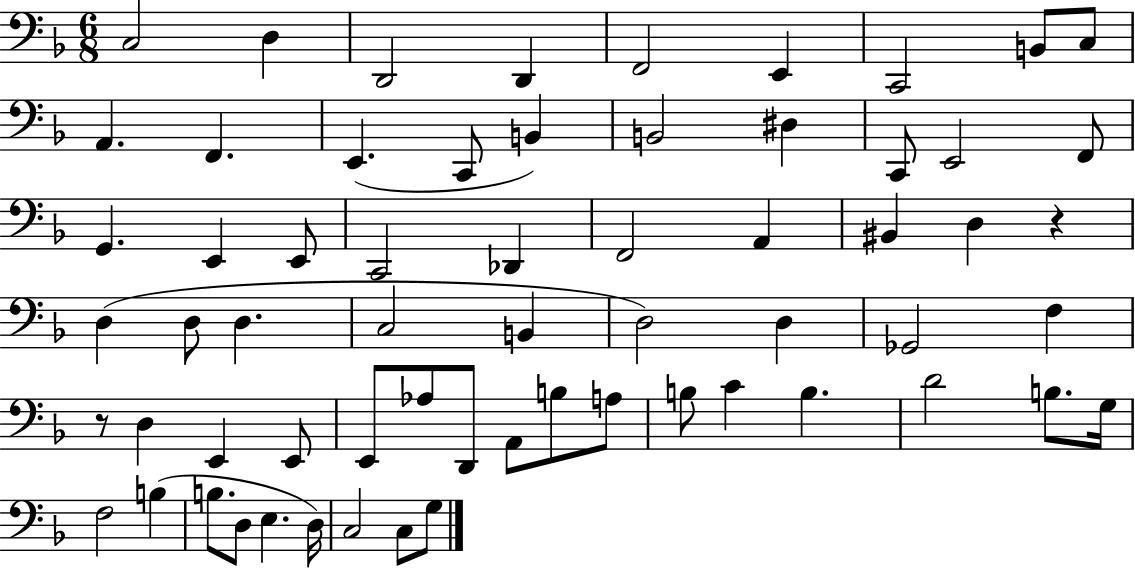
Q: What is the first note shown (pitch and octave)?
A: C3